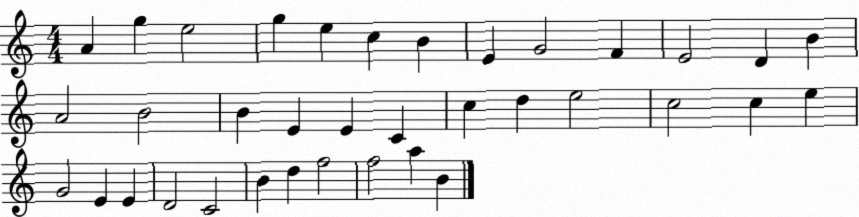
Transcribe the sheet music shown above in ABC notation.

X:1
T:
M:4/4
L:1/8
K:C
A2 g2 e4 | g2 e2 c2 B2 | E2 G4 F2 | E4 D2 B2 |
A4 B4 | B2 E2 E2 C2 | c2 d2 e4 | c4 c2 e2 |
G4 E2 E2 | D4 C4 | B2 d2 f4 | f4 a2 B2 |]